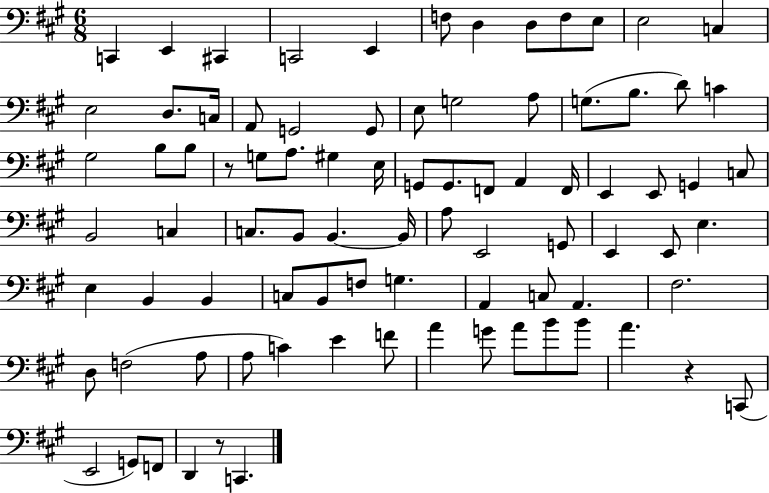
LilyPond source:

{
  \clef bass
  \numericTimeSignature
  \time 6/8
  \key a \major
  c,4 e,4 cis,4 | c,2 e,4 | f8 d4 d8 f8 e8 | e2 c4 | \break e2 d8. c16 | a,8 g,2 g,8 | e8 g2 a8 | g8.( b8. d'8) c'4 | \break gis2 b8 b8 | r8 g8 a8. gis4 e16 | g,8 g,8. f,8 a,4 f,16 | e,4 e,8 g,4 c8 | \break b,2 c4 | c8. b,8 b,4.~ b,16 | a8 e,2 g,8 | e,4 e,8 e4. | \break e4 b,4 b,4 | c8 b,8 f8 g4. | a,4 c8 a,4. | fis2. | \break d8 f2( a8 | a8 c'4) e'4 f'8 | a'4 g'8 a'8 b'8 b'8 | a'4. r4 c,8( | \break e,2 g,8) f,8 | d,4 r8 c,4. | \bar "|."
}